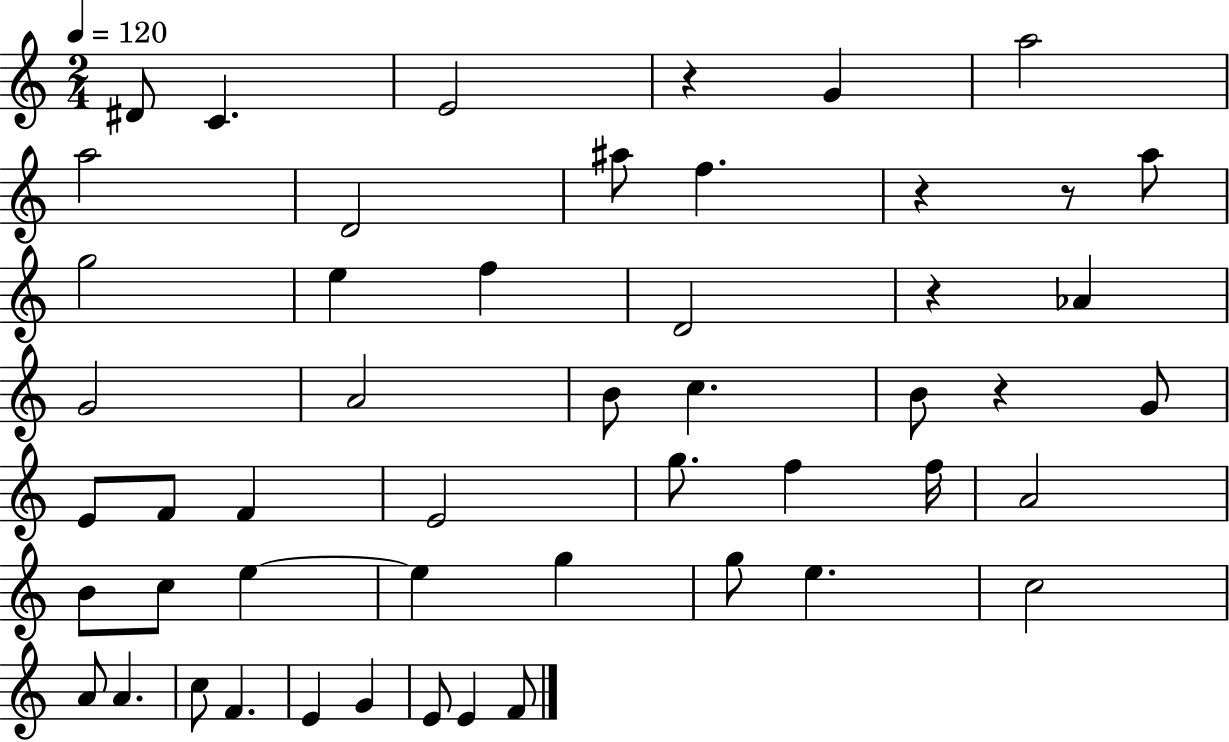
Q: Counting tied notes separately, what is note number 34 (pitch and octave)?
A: G5